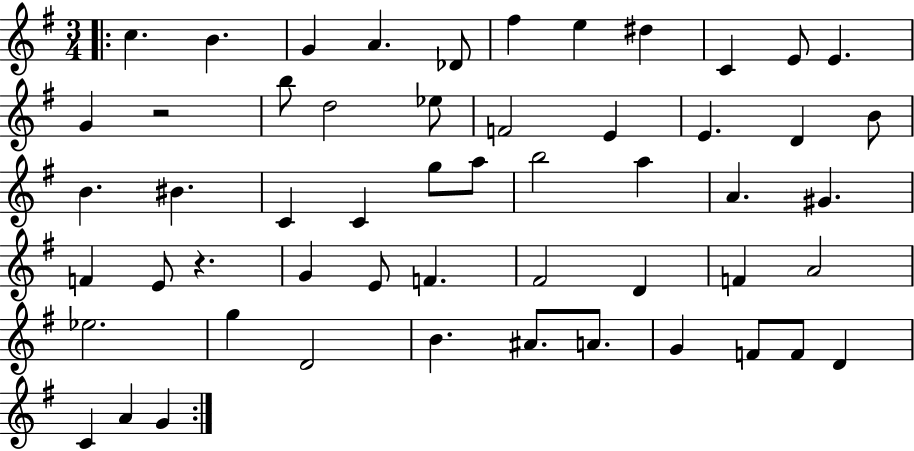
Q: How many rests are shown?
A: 2